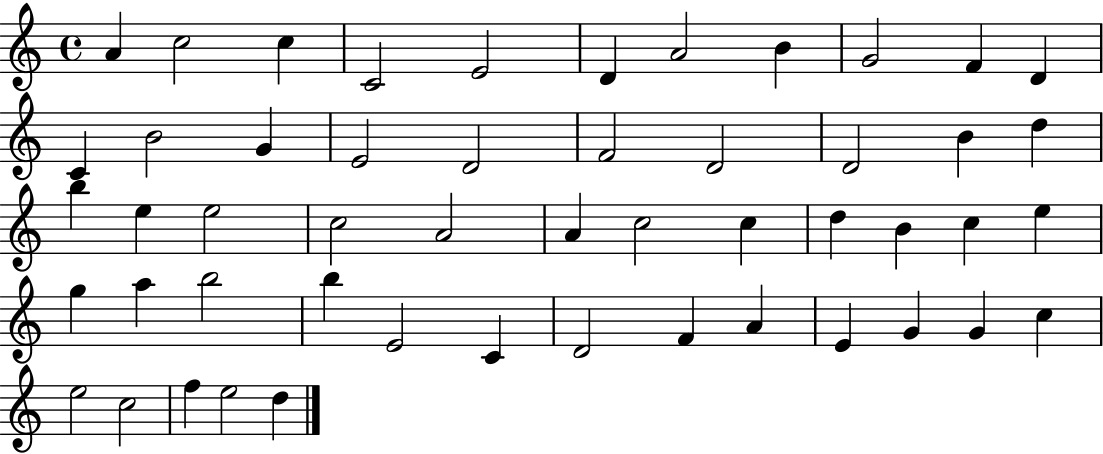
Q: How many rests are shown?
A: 0